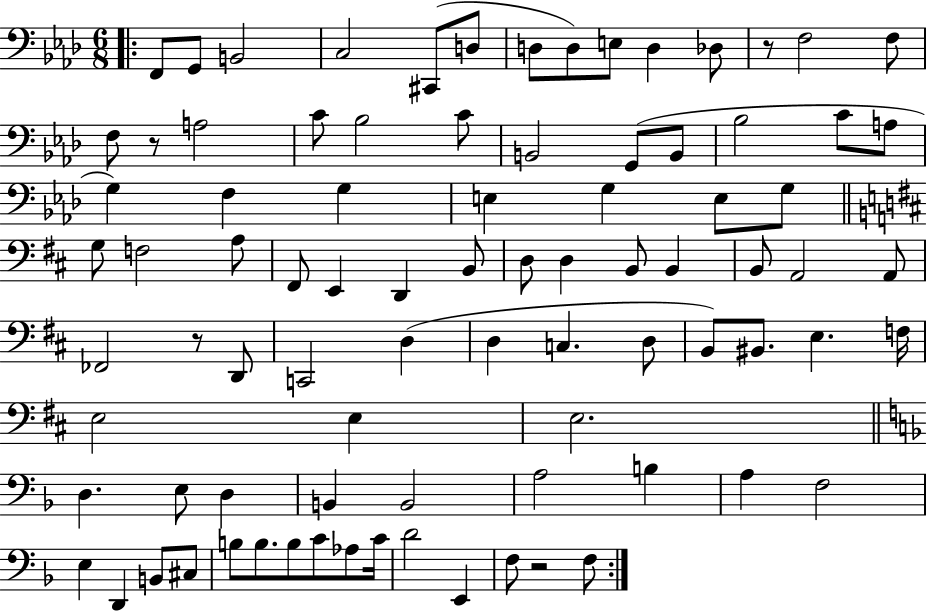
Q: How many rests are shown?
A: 4